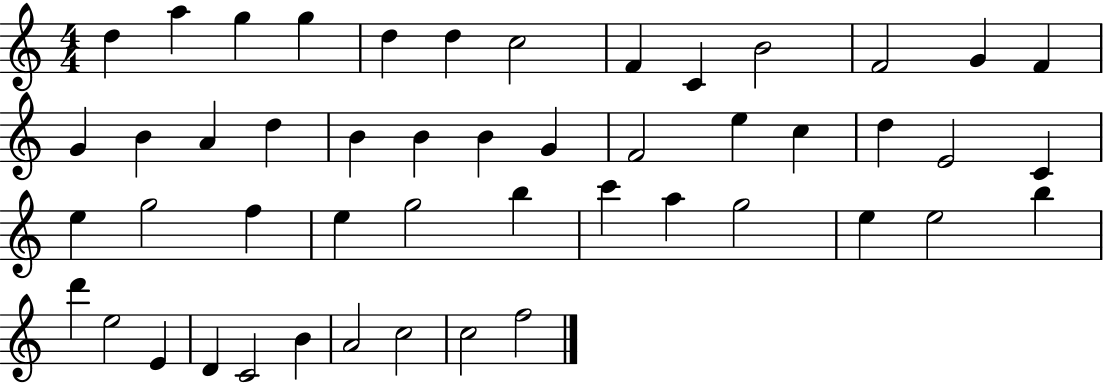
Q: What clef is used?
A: treble